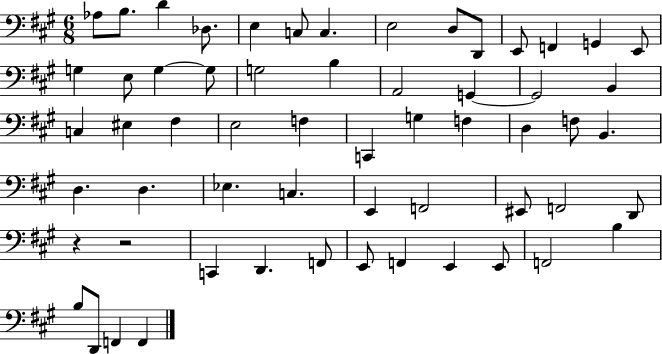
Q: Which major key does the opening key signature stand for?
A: A major